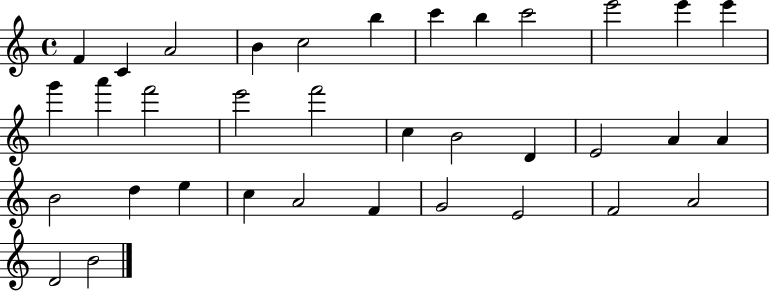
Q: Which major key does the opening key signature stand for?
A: C major